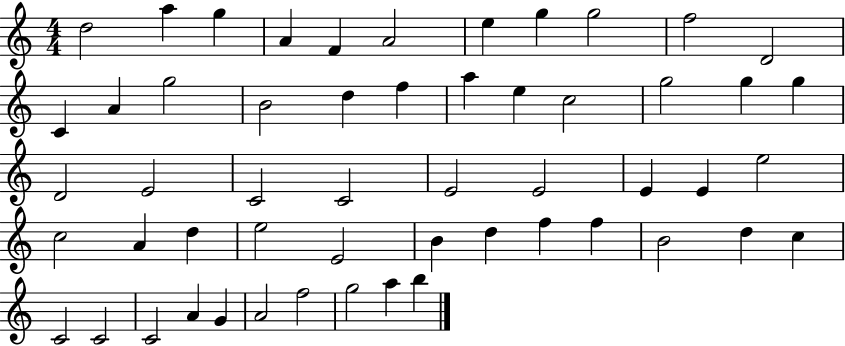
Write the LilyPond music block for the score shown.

{
  \clef treble
  \numericTimeSignature
  \time 4/4
  \key c \major
  d''2 a''4 g''4 | a'4 f'4 a'2 | e''4 g''4 g''2 | f''2 d'2 | \break c'4 a'4 g''2 | b'2 d''4 f''4 | a''4 e''4 c''2 | g''2 g''4 g''4 | \break d'2 e'2 | c'2 c'2 | e'2 e'2 | e'4 e'4 e''2 | \break c''2 a'4 d''4 | e''2 e'2 | b'4 d''4 f''4 f''4 | b'2 d''4 c''4 | \break c'2 c'2 | c'2 a'4 g'4 | a'2 f''2 | g''2 a''4 b''4 | \break \bar "|."
}